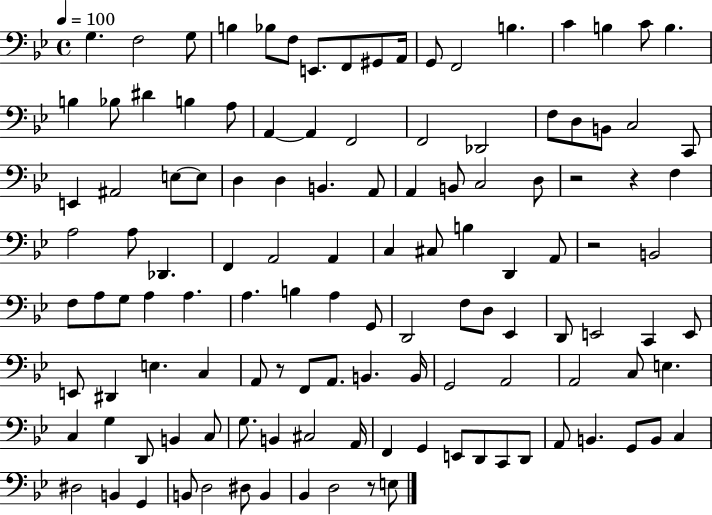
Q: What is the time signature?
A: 4/4